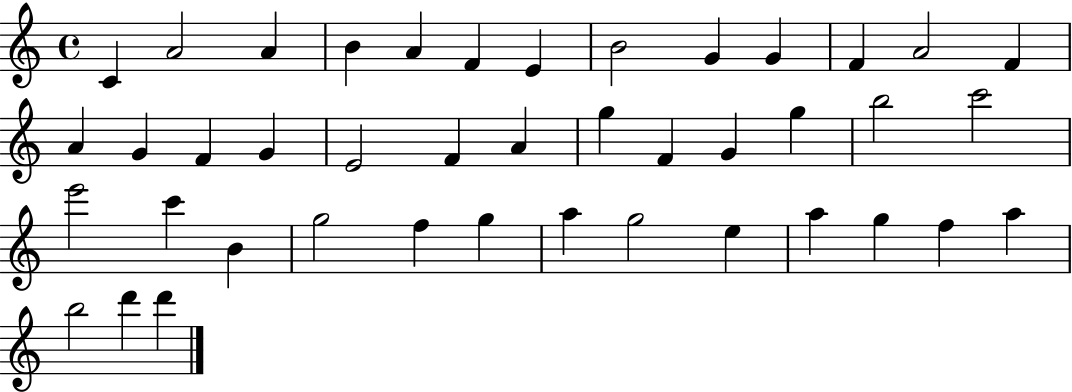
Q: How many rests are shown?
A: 0